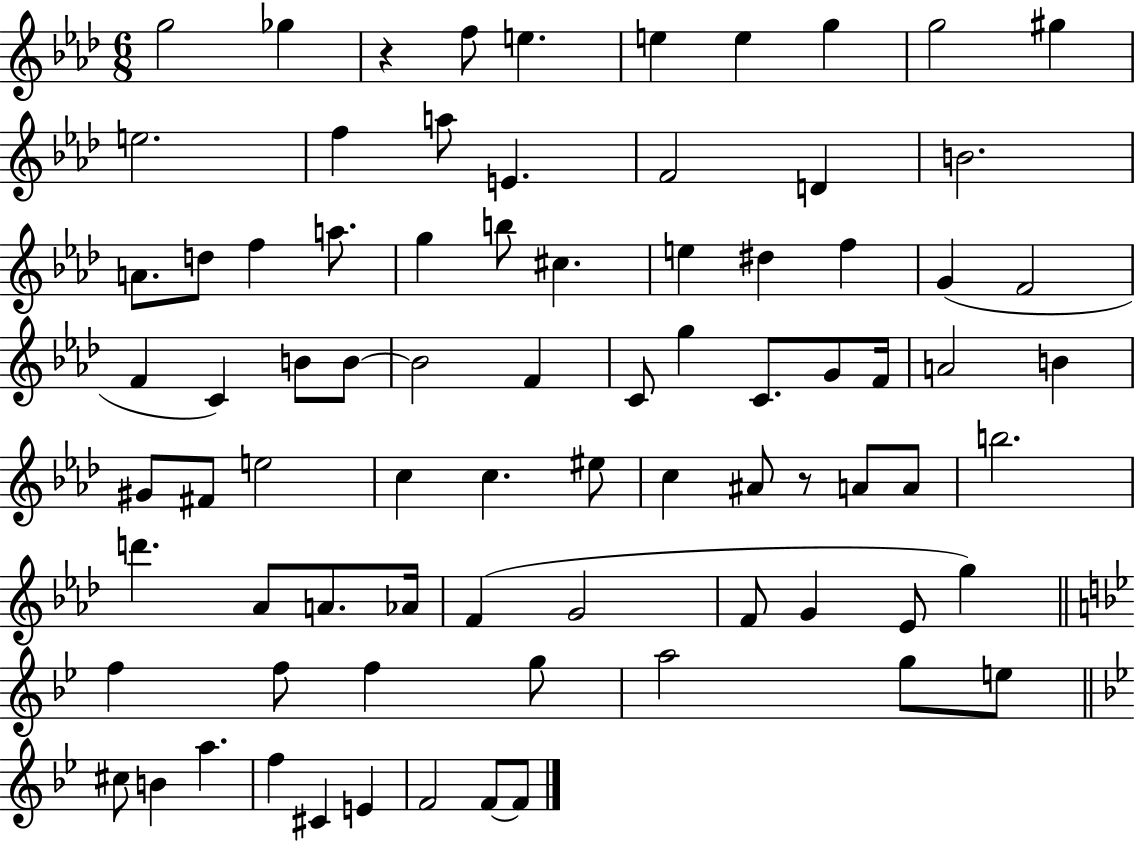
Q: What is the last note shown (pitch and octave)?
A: F4